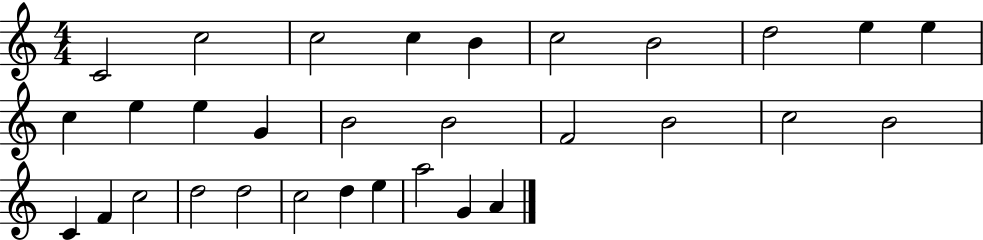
{
  \clef treble
  \numericTimeSignature
  \time 4/4
  \key c \major
  c'2 c''2 | c''2 c''4 b'4 | c''2 b'2 | d''2 e''4 e''4 | \break c''4 e''4 e''4 g'4 | b'2 b'2 | f'2 b'2 | c''2 b'2 | \break c'4 f'4 c''2 | d''2 d''2 | c''2 d''4 e''4 | a''2 g'4 a'4 | \break \bar "|."
}